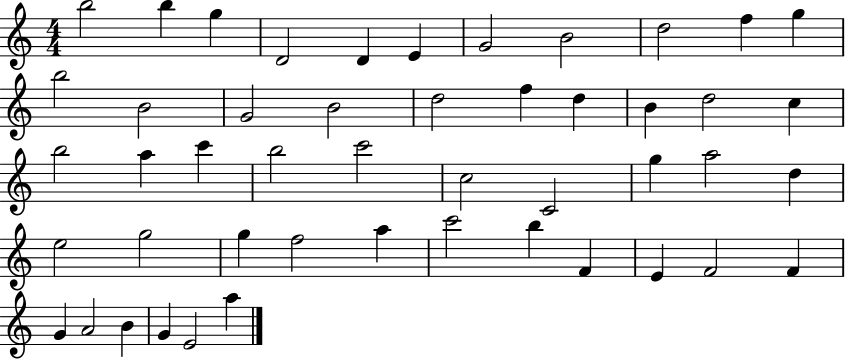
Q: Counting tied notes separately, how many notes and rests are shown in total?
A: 48